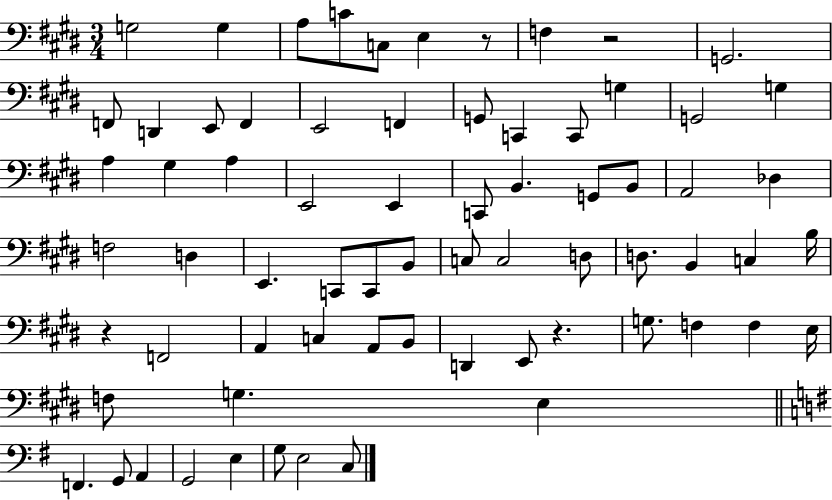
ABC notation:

X:1
T:
M:3/4
L:1/8
K:E clef=bass
=G,4 =G,2 | A, =C =C, E,2 z | =F,2 z4 | =G,,6 |
=F,, =D,,2 E,, =F,,2 | E,,4 =F,,2 | =G,, =C,,2 =C,, =G,2 | =G,,4 =G,2 |
A,2 G,2 A,2 | E,,4 E,,2 | =C,, B,,3 =G,, B,, | A,,4 _D,2 |
=F,4 =D,2 | E,,3 =C,, =C,, B,, | =C, =C,4 =D, | =D,3/2 B,,2 =C,2 B,/2 |
z2 =F,,4 | A,,2 =C,2 A,, B,, | =D,,2 E,, z3 | =G,3/2 =F,2 =F,2 E,/2 |
=F, =G,3 E,2 ||
K:G clef=bass
=F,,3 G,, A,,2 | G,,4 E,2 | G, E,4 C, |]